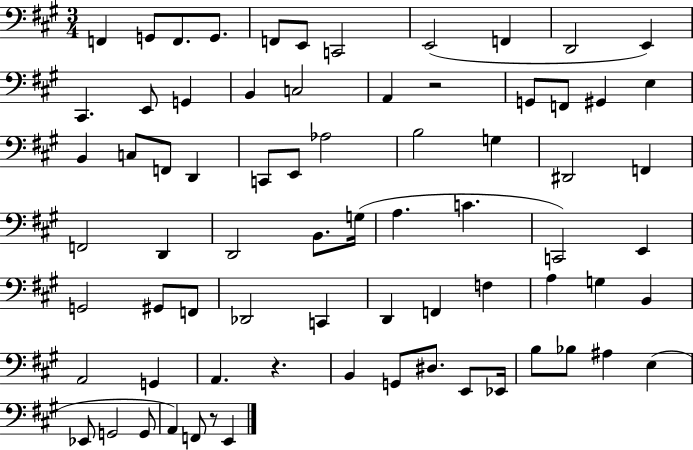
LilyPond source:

{
  \clef bass
  \numericTimeSignature
  \time 3/4
  \key a \major
  f,4 g,8 f,8. g,8. | f,8 e,8 c,2 | e,2( f,4 | d,2 e,4) | \break cis,4. e,8 g,4 | b,4 c2 | a,4 r2 | g,8 f,8 gis,4 e4 | \break b,4 c8 f,8 d,4 | c,8 e,8 aes2 | b2 g4 | dis,2 f,4 | \break f,2 d,4 | d,2 b,8. g16( | a4. c'4. | c,2) e,4 | \break g,2 gis,8 f,8 | des,2 c,4 | d,4 f,4 f4 | a4 g4 b,4 | \break a,2 g,4 | a,4. r4. | b,4 g,8 dis8. e,8 ees,16 | b8 bes8 ais4 e4( | \break ees,8 g,2 g,8 | a,4) f,8 r8 e,4 | \bar "|."
}